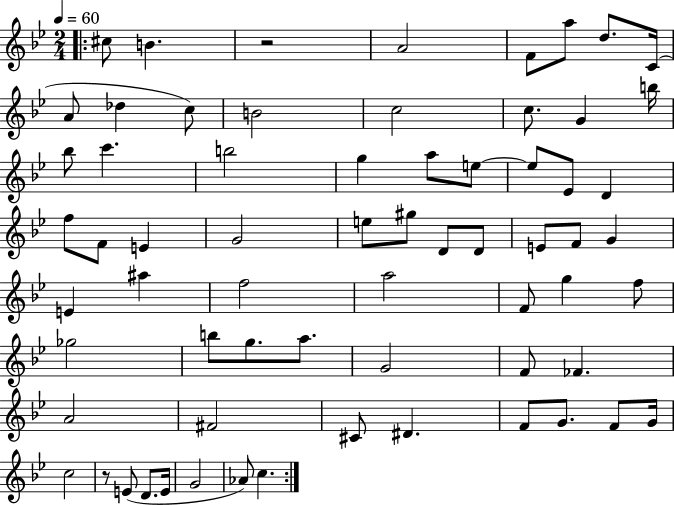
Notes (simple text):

C#5/e B4/q. R/h A4/h F4/e A5/e D5/e. C4/s A4/e Db5/q C5/e B4/h C5/h C5/e. G4/q B5/s Bb5/e C6/q. B5/h G5/q A5/e E5/e E5/e Eb4/e D4/q F5/e F4/e E4/q G4/h E5/e G#5/e D4/e D4/e E4/e F4/e G4/q E4/q A#5/q F5/h A5/h F4/e G5/q F5/e Gb5/h B5/e G5/e. A5/e. G4/h F4/e Fb4/q. A4/h F#4/h C#4/e D#4/q. F4/e G4/e. F4/e G4/s C5/h R/e E4/e D4/e. E4/s G4/h Ab4/e C5/q.